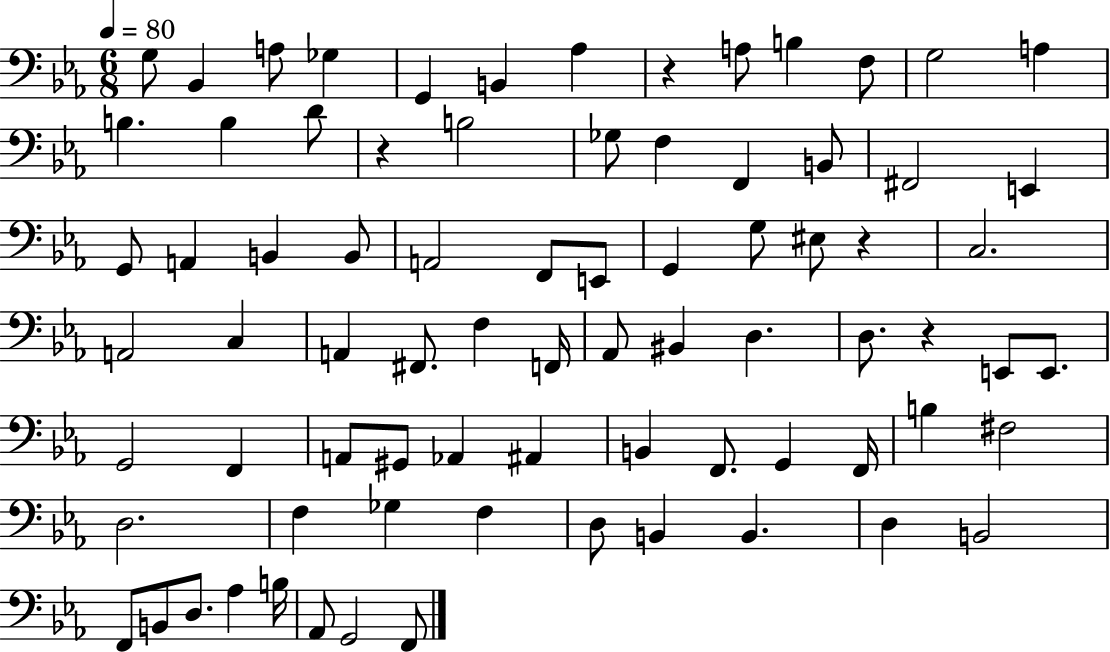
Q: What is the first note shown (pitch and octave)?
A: G3